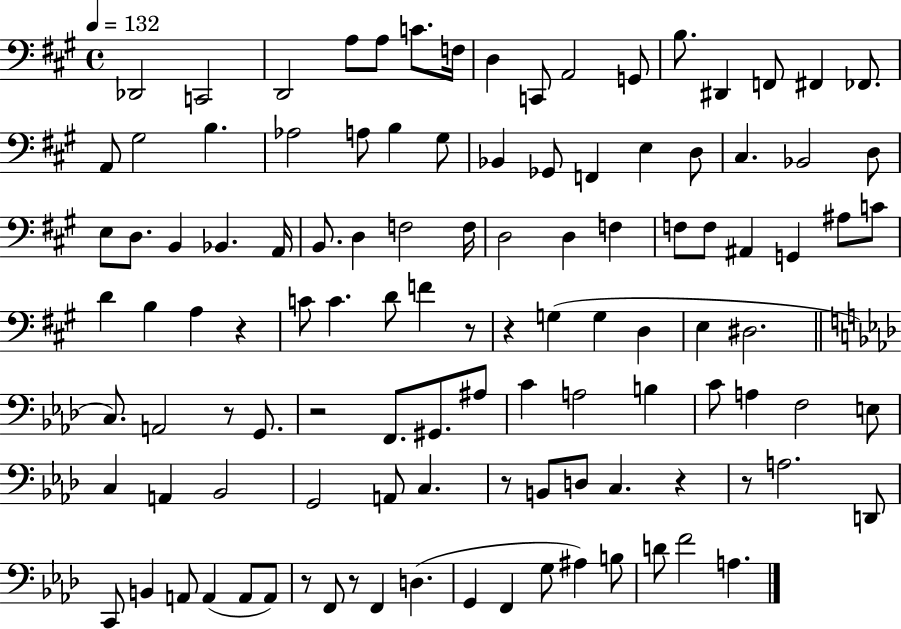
X:1
T:
M:C
L:1/8
Q:1/4=132
K:A clef=bass
_D,,4 =C,,4 | D,,4 A, A, =C3/2 =F,/2 | D,2 =C,, A,,4 =G,, | B,3/2 ^D,,2 =F,, ^F,,2 _F,,3/2 |
A,, G,4 B,3 | _A,4 =A, B,2 G, | _B,,2 _G,, =F,,2 E,2 D, | C,3 _B,,4 D, |
E, D,3/2 B,,2 _B,,3 A,,/2 | B,,3/2 D,2 =F,4 =F,/2 | D,4 D,2 =F,2 | =F, =F, ^A,,2 =G,,2 ^A, =C |
D2 B,2 A,2 z2 | =C =C3 D =F2 z | z2 (=G,2 =G,2 D,2 | E,2 ^D,6 ||
K:Ab clef=bass
C,3/2) =A,,4 z G,,3/2 | z4 F,,3/2 ^G,,3/2 ^A, | C2 =A,4 =B,2 | C =A,2 F,4 =E, |
C,2 =A,,2 B,,4 | G,,4 =A,, C,3 | z =B,, =D, C,3 z2 | z =A,6 =D,, |
C,, =B,,2 =A,, (=A,,2 =A,, =A,,) | z F,, z F,,2 (=D,3 | G,,2 F,,2 G, ^A,2) =B, | =D F4 =A,3 |]